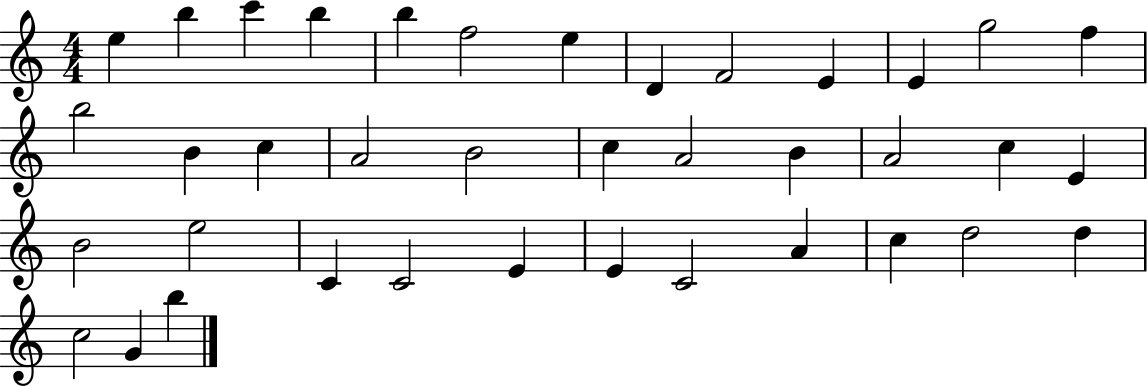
{
  \clef treble
  \numericTimeSignature
  \time 4/4
  \key c \major
  e''4 b''4 c'''4 b''4 | b''4 f''2 e''4 | d'4 f'2 e'4 | e'4 g''2 f''4 | \break b''2 b'4 c''4 | a'2 b'2 | c''4 a'2 b'4 | a'2 c''4 e'4 | \break b'2 e''2 | c'4 c'2 e'4 | e'4 c'2 a'4 | c''4 d''2 d''4 | \break c''2 g'4 b''4 | \bar "|."
}